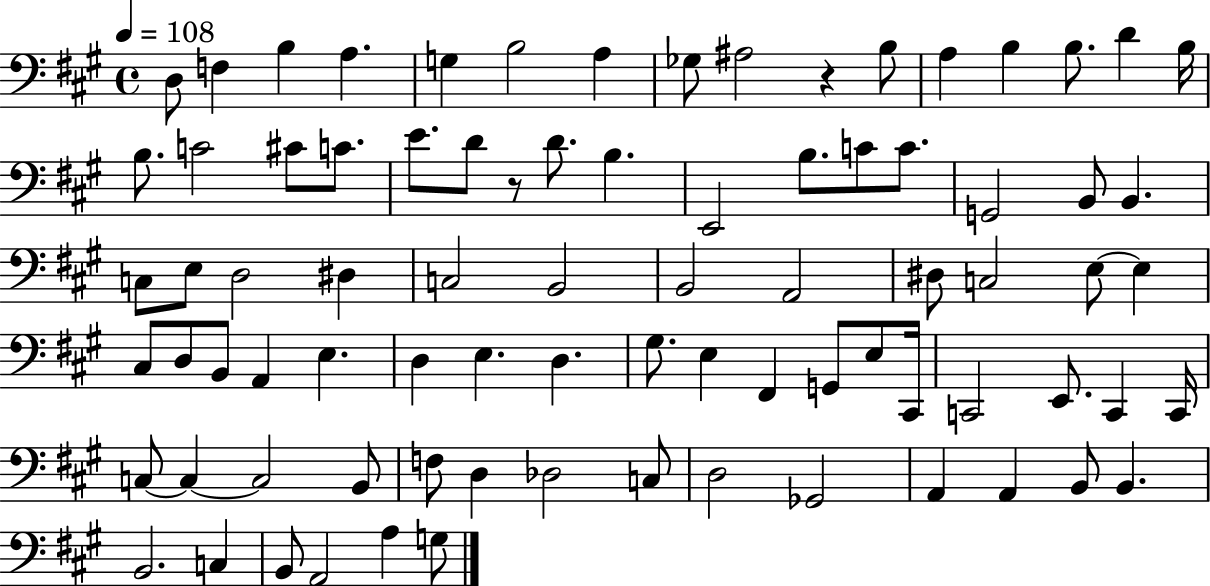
{
  \clef bass
  \time 4/4
  \defaultTimeSignature
  \key a \major
  \tempo 4 = 108
  d8 f4 b4 a4. | g4 b2 a4 | ges8 ais2 r4 b8 | a4 b4 b8. d'4 b16 | \break b8. c'2 cis'8 c'8. | e'8. d'8 r8 d'8. b4. | e,2 b8. c'8 c'8. | g,2 b,8 b,4. | \break c8 e8 d2 dis4 | c2 b,2 | b,2 a,2 | dis8 c2 e8~ e4 | \break cis8 d8 b,8 a,4 e4. | d4 e4. d4. | gis8. e4 fis,4 g,8 e8 cis,16 | c,2 e,8. c,4 c,16 | \break c8~ c4~ c2 b,8 | f8 d4 des2 c8 | d2 ges,2 | a,4 a,4 b,8 b,4. | \break b,2. c4 | b,8 a,2 a4 g8 | \bar "|."
}